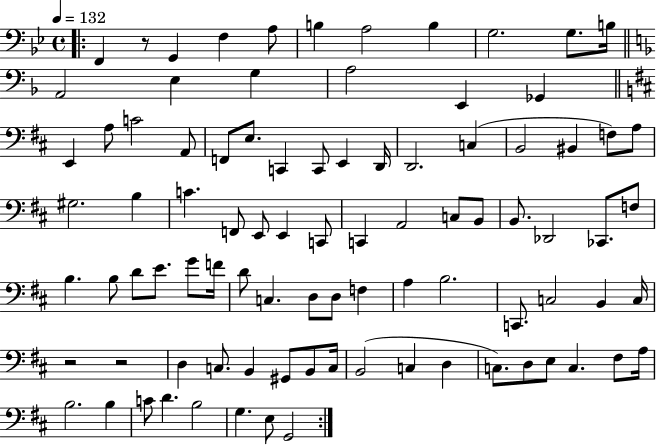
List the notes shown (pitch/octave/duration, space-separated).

F2/q R/e G2/q F3/q A3/e B3/q A3/h B3/q G3/h. G3/e. B3/s A2/h E3/q G3/q A3/h E2/q Gb2/q E2/q A3/e C4/h A2/e F2/e E3/e. C2/q C2/e E2/q D2/s D2/h. C3/q B2/h B#2/q F3/e A3/e G#3/h. B3/q C4/q. F2/e E2/e E2/q C2/e C2/q A2/h C3/e B2/e B2/e. Db2/h Cb2/e. F3/e B3/q. B3/e D4/e E4/e. G4/e F4/s D4/e C3/q. D3/e D3/e F3/q A3/q B3/h. C2/e. C3/h B2/q C3/s R/h R/h D3/q C3/e. B2/q G#2/e B2/e C3/s B2/h C3/q D3/q C3/e. D3/e E3/e C3/q. F#3/e A3/s B3/h. B3/q C4/e D4/q. B3/h G3/q. E3/e G2/h